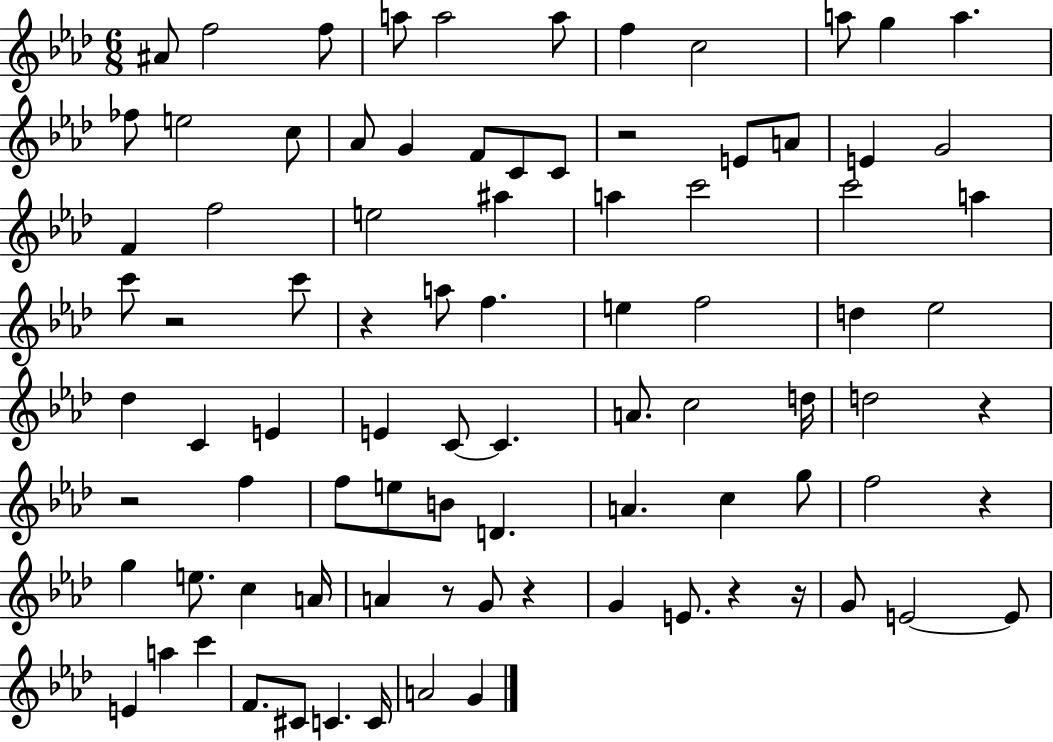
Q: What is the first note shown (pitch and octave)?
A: A#4